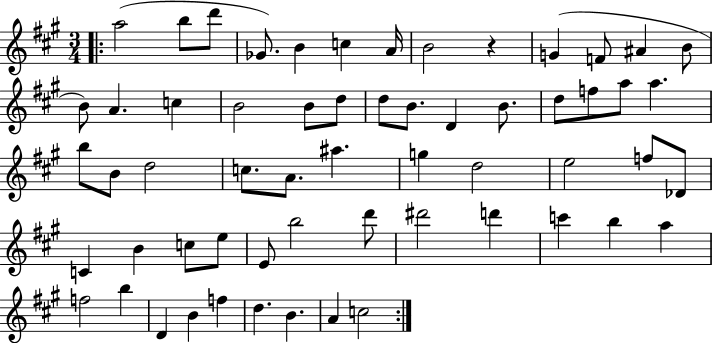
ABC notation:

X:1
T:
M:3/4
L:1/8
K:A
|: (a4 b d' | _G3/2) B2 =c2 A/2 | B4 z2 | (=G2 =F ^A2 B |
B) A3 =c2 | B4 B d | d B3/2 D2 B3/2 | d =f a a3 |
b B d4 | =c3/2 A3/2 ^a3 | =g2 d4 | e4 =f _D |
=C2 B2 =c e | E b4 d' | ^d'4 =d'2 | =c'2 b2 a2 |
=f4 b2 | D2 B2 =f2 | d3 B3 | A2 =c4 :|